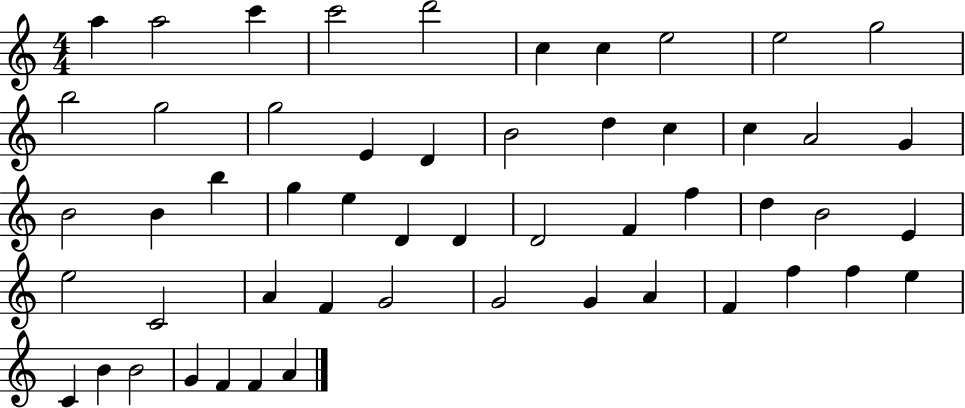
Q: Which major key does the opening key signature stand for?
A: C major